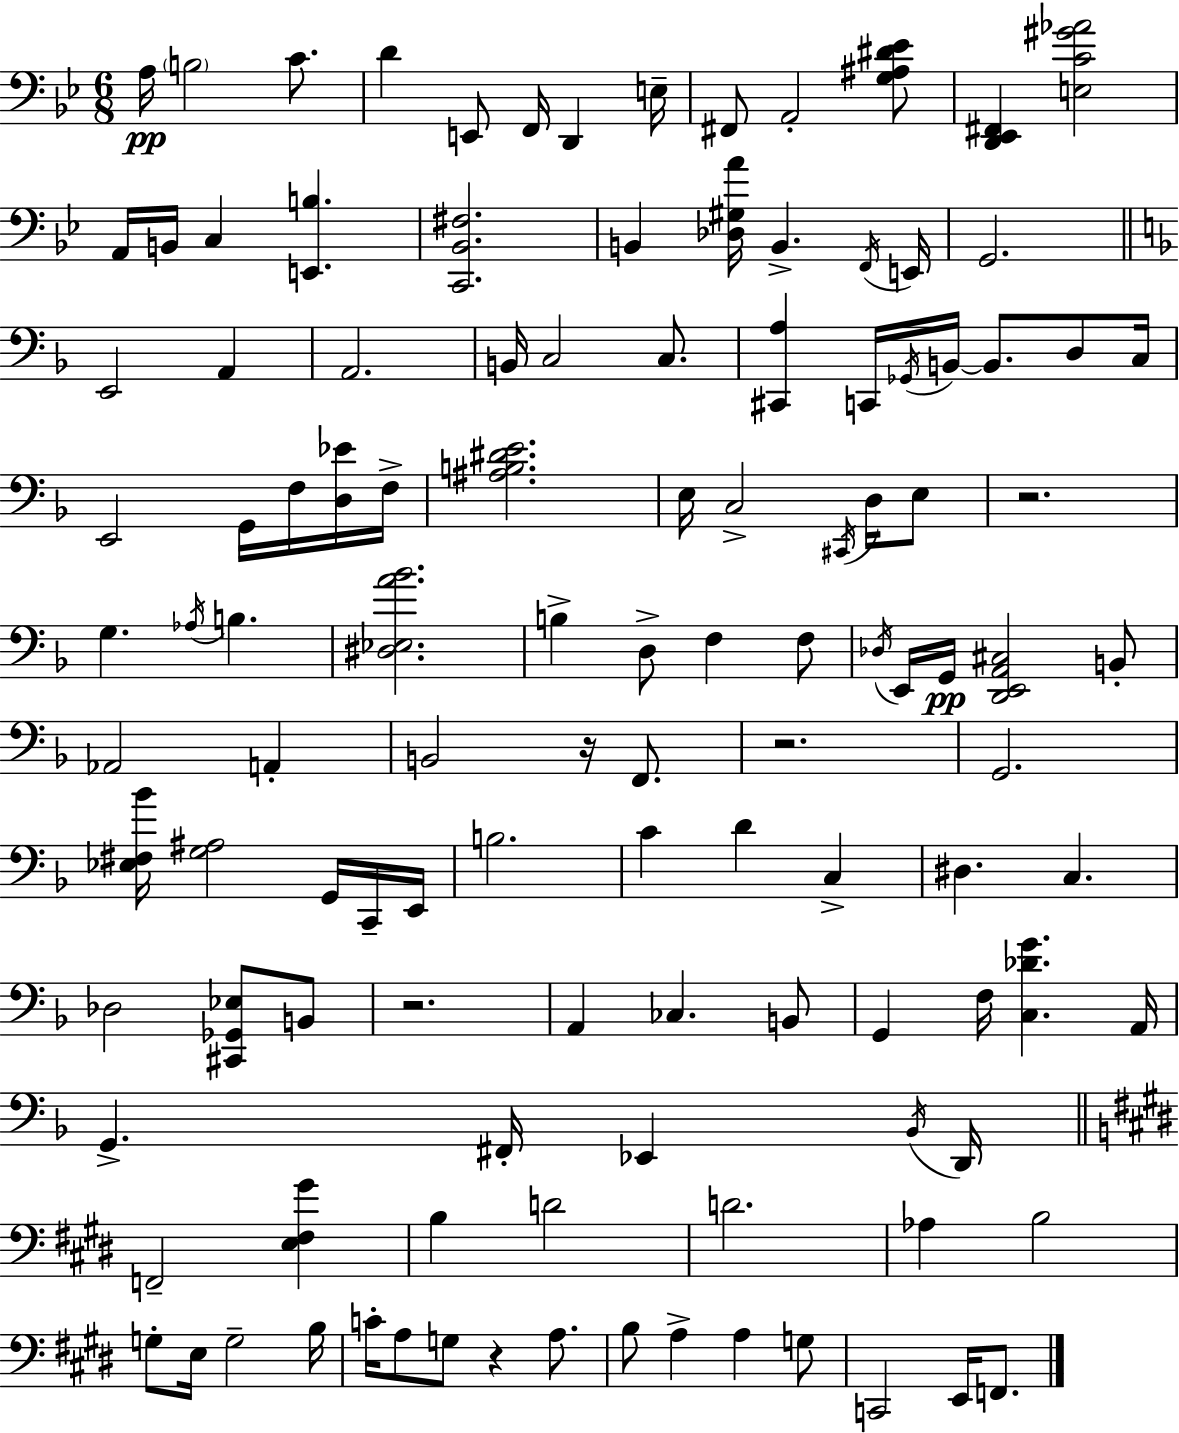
X:1
T:
M:6/8
L:1/8
K:Gm clef=bass
!pp!A,/2 =B,4 C3/2 | D2 =E,, F,,/2 D,,2 !tenuto!=E,/2 | ^F,, .A,,4 [G,^A,^DE] | [D,,E,,^F,,]2 [=E,C^G_A]4 |
A,,/2 =B,,/2 C,2 [=E,,=B,]3 | [C,,B,,^F,]6 | =B,,2 [_D,^G,A]/2 !accent!=B,,3 {/F,,/2} =E,,/2 | G,,6 ||
K:F clef=bass
E,,4 A,,2 | A,,6 | =B,,/2 C,4 C,3/2 | [^C,,A,]2 =C,,/2 {/_G,,/2} =B,,/2- =B,,3/2 D, =C,/2 |
E,,4 G,,/2 F,/2 [D,_E]/2 !accent!F,/2 | [^A,=B,^DE]6 | E,/2 !accent!C,4 {/^C,,/2} D,/2 E, | z6 |
G,3 {/_A,/2} =B,3 | [^D,_E,AB]6 | !accent!=B,2 !accent!D, F,2 F, | {/_D,/2} E,,/2 !pp!G,,/2 [=D,,E,,A,,^C,]4 .=B,, |
_A,,4 .=A,,2 | =B,,4 z/2 F,,3/2 | z6 | G,,6 |
[_E,^F,B]/2 [G,^A,]4 G,,/2 !tenuto!C,,/2 =E,,/2 | =B,6 | C2 D2 !accent!C,2 | ^D,3 C,3 |
_D,4 [^C,,_G,,_E,] =B,, | z6 | A,,2 _C,3 =B,, | G,,2 F,/2 [C,_DG]3 A,,/2 |
!accent!G,,3 .^F,,/2 _E,,2 {/B,,/2} D,,/2 ||
K:E clef=bass
!tenuto!=F,,4 [E,^F,G]2 | B,2 =D4 | =D6 | _A,2 B,4 |
.=G, E,/2 !tenuto!=G,4 B,/2 | .=C/2 A, =G, z2 A,3/2 | B, !accent!A,2 A,2 =G, | =C,,4 E,,/2 =F,,3/2 |]